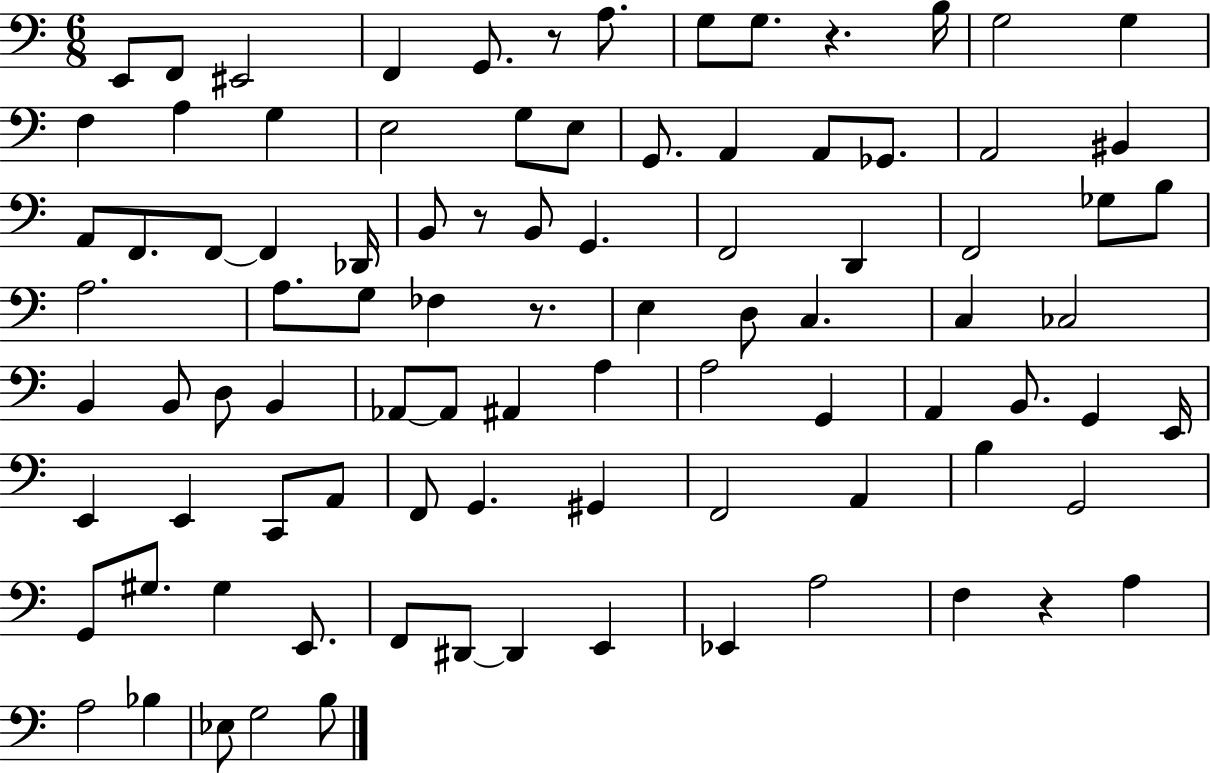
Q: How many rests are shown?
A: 5